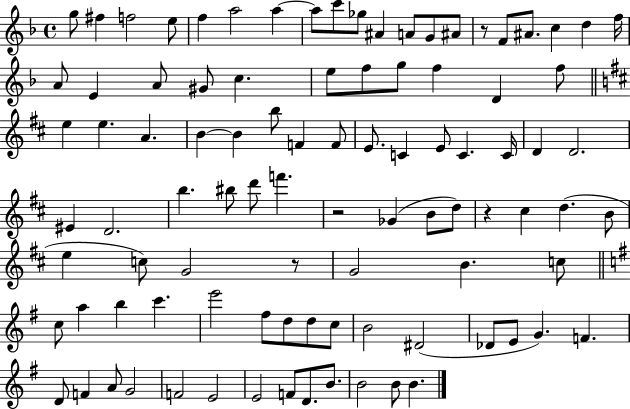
{
  \clef treble
  \time 4/4
  \defaultTimeSignature
  \key f \major
  g''8 fis''4 f''2 e''8 | f''4 a''2 a''4~ | a''8 c'''8 ges''8 ais'4 a'8 g'8 ais'8 | r8 f'8 ais'8. c''4 d''4 f''16 | \break a'8 e'4 a'8 gis'8 c''4. | e''8 f''8 g''8 f''4 d'4 f''8 | \bar "||" \break \key d \major e''4 e''4. a'4. | b'4~ b'4 b''8 f'4 f'8 | e'8. c'4 e'8 c'4. c'16 | d'4 d'2. | \break eis'4 d'2. | b''4. bis''8 d'''8 f'''4. | r2 ges'4( b'8 d''8) | r4 cis''4 d''4.( b'8 | \break e''4 c''8) g'2 r8 | g'2 b'4. c''8 | \bar "||" \break \key g \major c''8 a''4 b''4 c'''4. | e'''2 fis''8 d''8 d''8 c''8 | b'2 dis'2( | des'8 e'8 g'4.) f'4. | \break d'8 f'4 a'8 g'2 | f'2 e'2 | e'2 f'8 d'8. b'8. | b'2 b'8 b'4. | \break \bar "|."
}